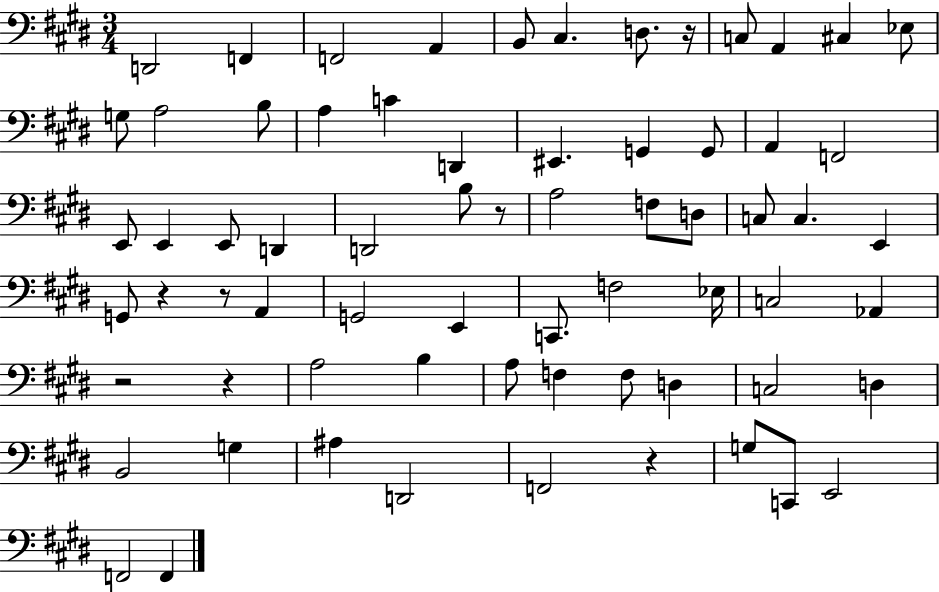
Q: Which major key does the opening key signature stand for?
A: E major